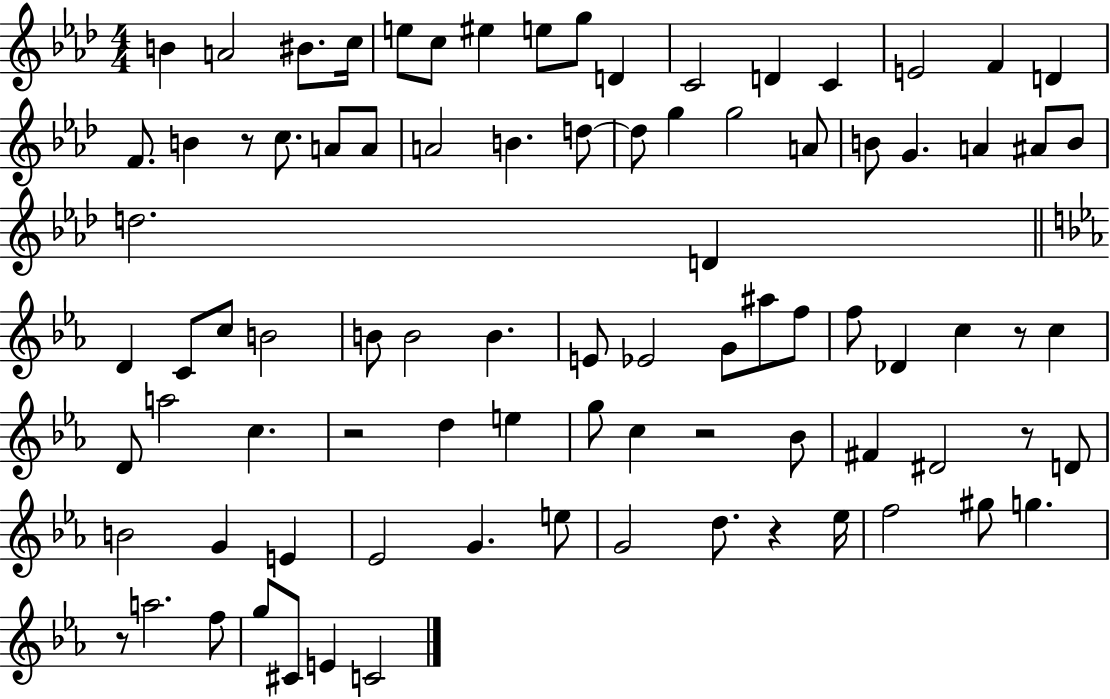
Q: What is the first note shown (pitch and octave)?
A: B4